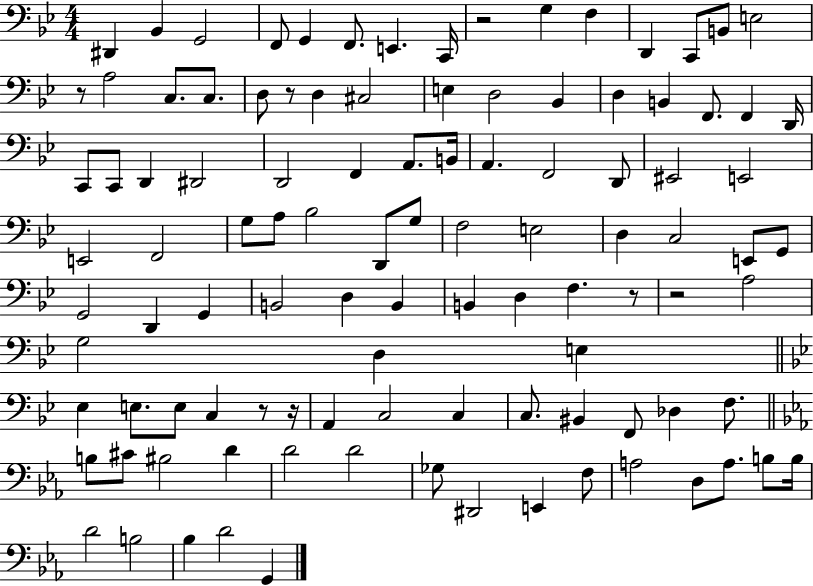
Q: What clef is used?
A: bass